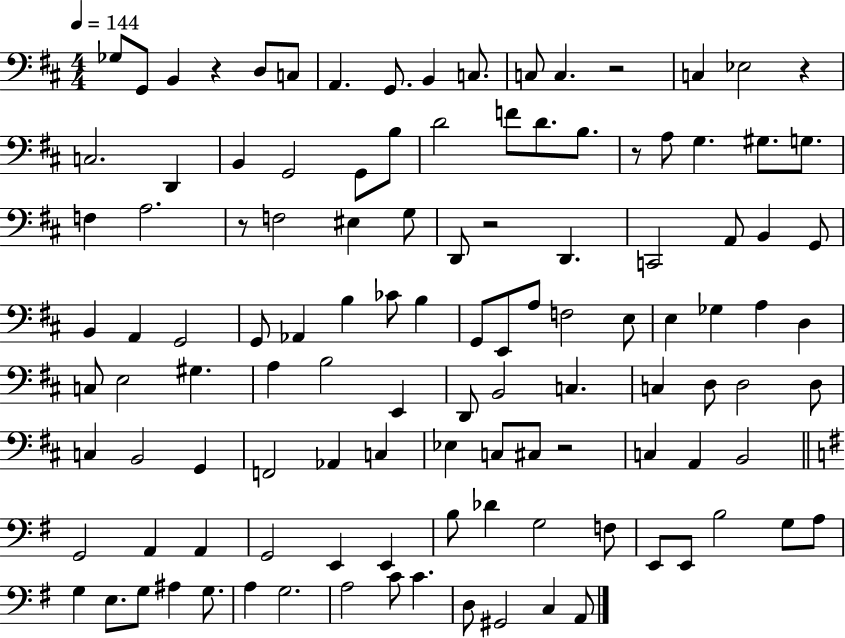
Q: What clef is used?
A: bass